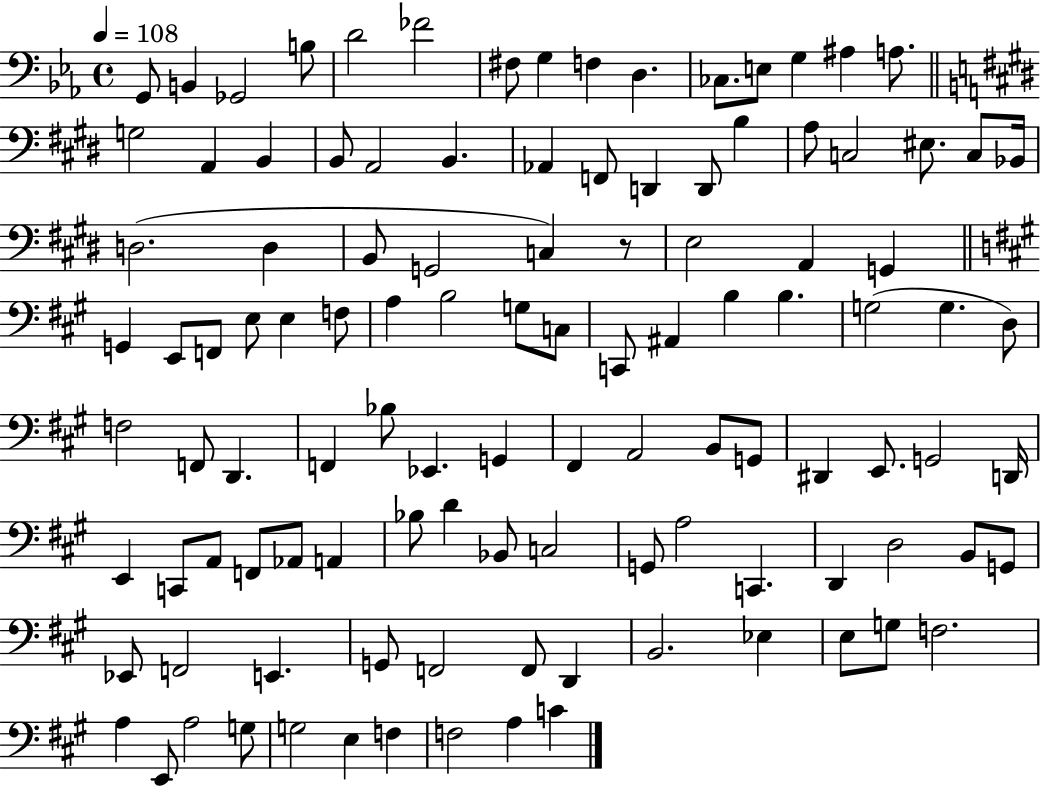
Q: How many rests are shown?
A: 1